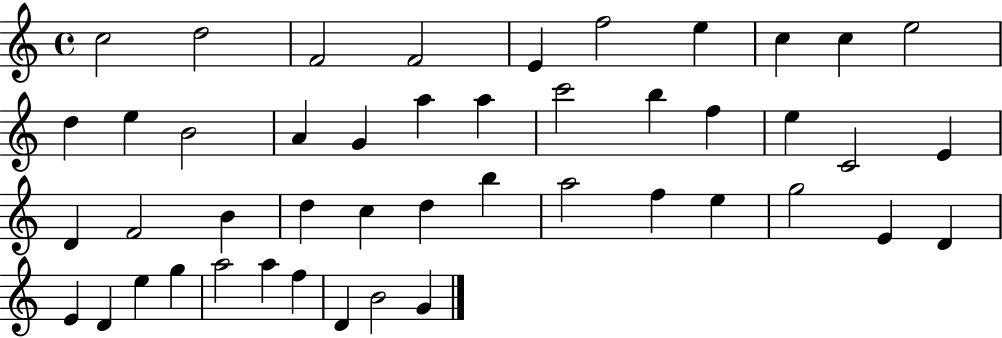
{
  \clef treble
  \time 4/4
  \defaultTimeSignature
  \key c \major
  c''2 d''2 | f'2 f'2 | e'4 f''2 e''4 | c''4 c''4 e''2 | \break d''4 e''4 b'2 | a'4 g'4 a''4 a''4 | c'''2 b''4 f''4 | e''4 c'2 e'4 | \break d'4 f'2 b'4 | d''4 c''4 d''4 b''4 | a''2 f''4 e''4 | g''2 e'4 d'4 | \break e'4 d'4 e''4 g''4 | a''2 a''4 f''4 | d'4 b'2 g'4 | \bar "|."
}